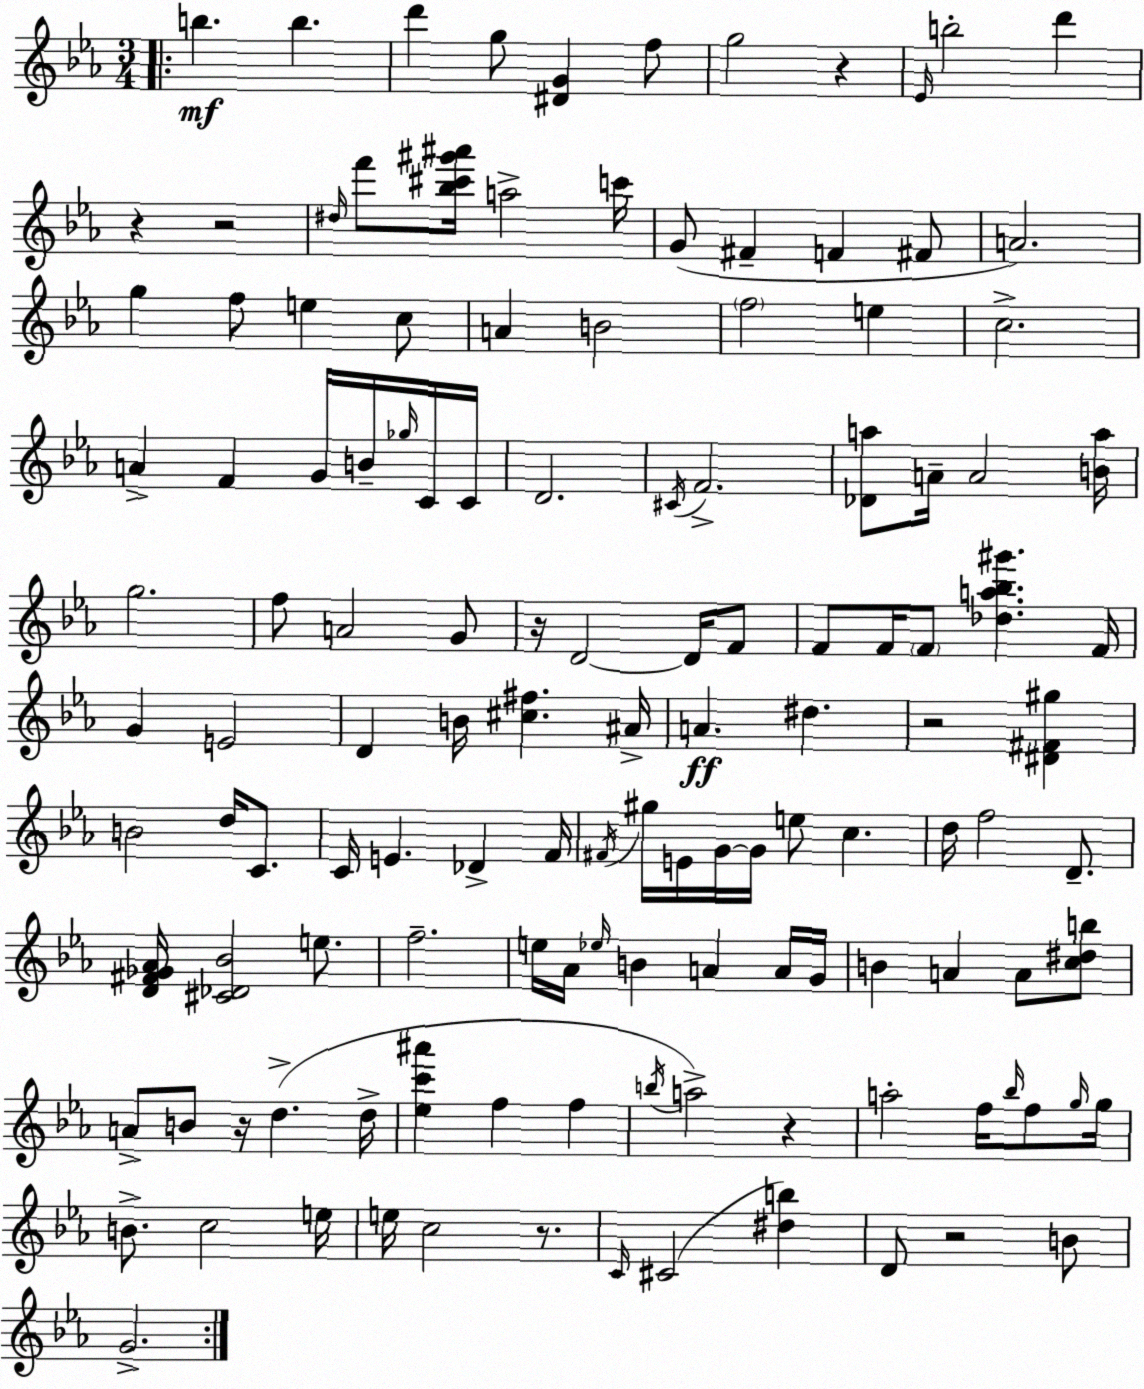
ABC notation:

X:1
T:
M:3/4
L:1/8
K:Eb
|: !mf!=b3 =b3 | d'2 g [^DG]2 f | g4 z2 | {E/2} .=b4 d'2 |
z2 z4 | {^d/2} f' [b^c'^g'^a']/2 !accent!=a4 =c'/2 | (G !tenuto!^F2 =F2 ^F | =A6) |
g2 f =e2 c | =A2 =B4 | f4 =e2 | !accent!c6 |
!accent!=A2 F2 G/2 !tenuto!=B/2 {_g/2} C/2 C/2 | D6 | {/^C/2} !accent!F6 | [_D=a] !tenuto!=A/2 =A4 [=B=a]/2 |
g6 | f =A4 G | z/2 D4- D/2 F | F F/2 F [_d=ab^g']3 F/2 |
G2 =E4 | D2 =B/2 [^c^f]3 !accent!^A/2 | !ff!=A3 ^d3 | z4 [^D^F^g]2 |
=B4 d/2 C3/2 | C/2 =E3 !accent!_D2 F/2 | {/^F/2} ^g/2 =E/2 =G/2- =G/2 =e c3 | d/2 f4 !tenuto!D3/2 |
[D^F_GA]/2 [^C_DB]4 =e3/2 | !tenuto!f6 | =e/2 A/2 {_e/2} =B2 =A2 =A/2 G/2 | =B2 =A2 =A [c^d=b] |
!accent!=A =B z/2 (!accent!d3 !accent!d/2 | [ec'^a']2 f2 f2 | {/=b/2} !accent!=a4) z2 | .=a4 f/2 {b/2} f {g/2} g/2 |
!accent!=B3/2 c4 =e/2 | =e/2 c4 z3/2 | {C/2} (^C4 [^d=b]2) | D z4 =B |
!accent!G6 :|